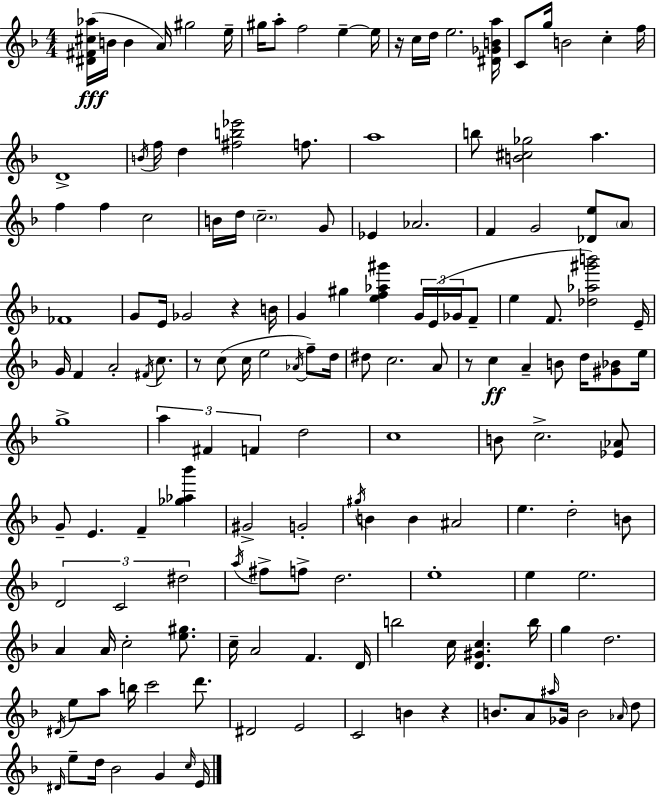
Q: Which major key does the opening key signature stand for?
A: F major